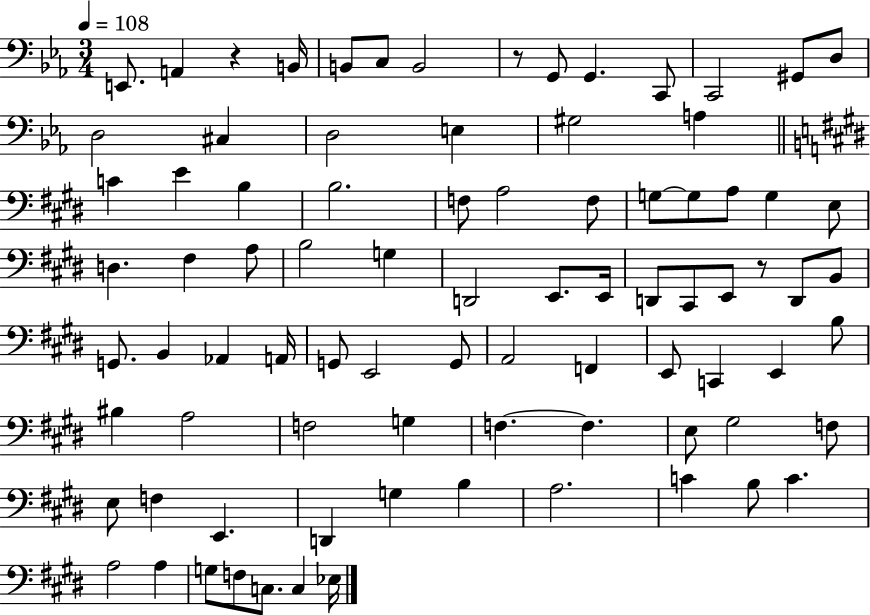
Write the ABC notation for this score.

X:1
T:
M:3/4
L:1/8
Q:1/4=108
K:Eb clef=bass
=E,,3/2 =A,,2 z2 =B,,/2 | =B,, C, =B,,4 | z G,, G,,3 C,, | C,,4 ^G,, D, |
D,4 ^C,2 | D,4 =E,2 | ^G,4 =A,2 ||
K:E clef=bass
=C2 E2 B,2 | B,6 | =F, A,4 =F, | =G,- =G, A, =G,2 E, |
=D,3 F,2 A, | B,4 =G,2 | =D,,4 E,,3/2 E,,/2 | =D,, C,, E,, z =D,, B,, |
=G,,3/2 B,,2 _A,,2 =A,,/2 | =G,, E,,4 =G,, | A,,4 =F,,2 | E,, =C,,2 E,,2 B, |
^B,2 A,4 | =F,4 =G,2 | =F,3- =F,3 | E, G,4 =F, |
E, =F,2 E,,3 | =D,,2 =G,2 B,2 | A,6 | =C2 B, =C3 |
A,4 A,2 | =G, =F, =C,3/2 =C,2 _E,/2 |]